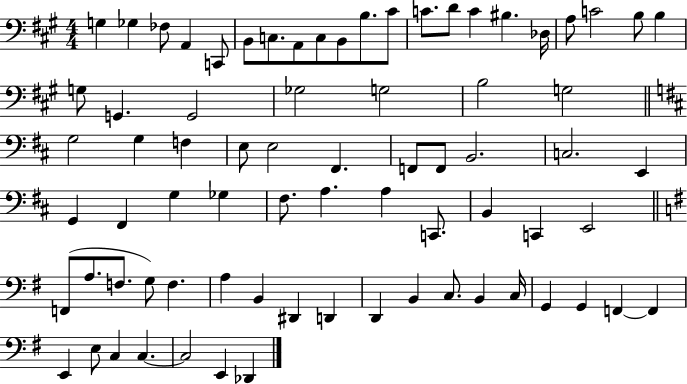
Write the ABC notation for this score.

X:1
T:
M:4/4
L:1/8
K:A clef=bass
=G,2 _G,2 _F, A,,2 =C,, | B,, =C,3/2 A,, =C, B,, B,3/2 ^C | =C3/2 D =C2 ^B,3 _D,/2 | A, =C4 B, B,2 |
=G, =G,,3 =G,,4 | _G,4 =G,4 | B,4 =G,4 ||
K:Bm clef=bass
G,4 G,2 =F,2 | E, E,4 F,,3 | =F,, =F,, B,,6 | =C,6 E,,2 |
G,,2 F,,2 G,2 _G,2 | F,3/2 A,3 A,2 =C,,3/2 | B,,2 =C,,2 E,,4 ||
K:Em clef=bass
(=F,, A,3/2 =F,3/2 G,) =F,3 | A,2 B,,2 ^D,,2 =D,,2 | D,,2 B,,2 C,3/2 B,,2 C,/2 | G,,2 G,,2 =F,,2- =F,,2 |
E,,2 E, C,2 C,3- | C,4 E,,2 _D,,2 |]